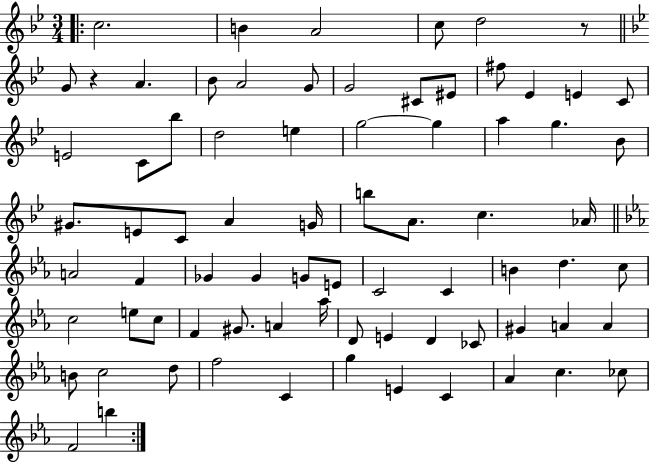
C5/h. B4/q A4/h C5/e D5/h R/e G4/e R/q A4/q. Bb4/e A4/h G4/e G4/h C#4/e E#4/e F#5/e Eb4/q E4/q C4/e E4/h C4/e Bb5/e D5/h E5/q G5/h G5/q A5/q G5/q. Bb4/e G#4/e. E4/e C4/e A4/q G4/s B5/e A4/e. C5/q. Ab4/s A4/h F4/q Gb4/q Gb4/q G4/e E4/e C4/h C4/q B4/q D5/q. C5/e C5/h E5/e C5/e F4/q G#4/e. A4/q Ab5/s D4/e E4/q D4/q Cb4/e G#4/q A4/q A4/q B4/e C5/h D5/e F5/h C4/q G5/q E4/q C4/q Ab4/q C5/q. Cb5/e F4/h B5/q